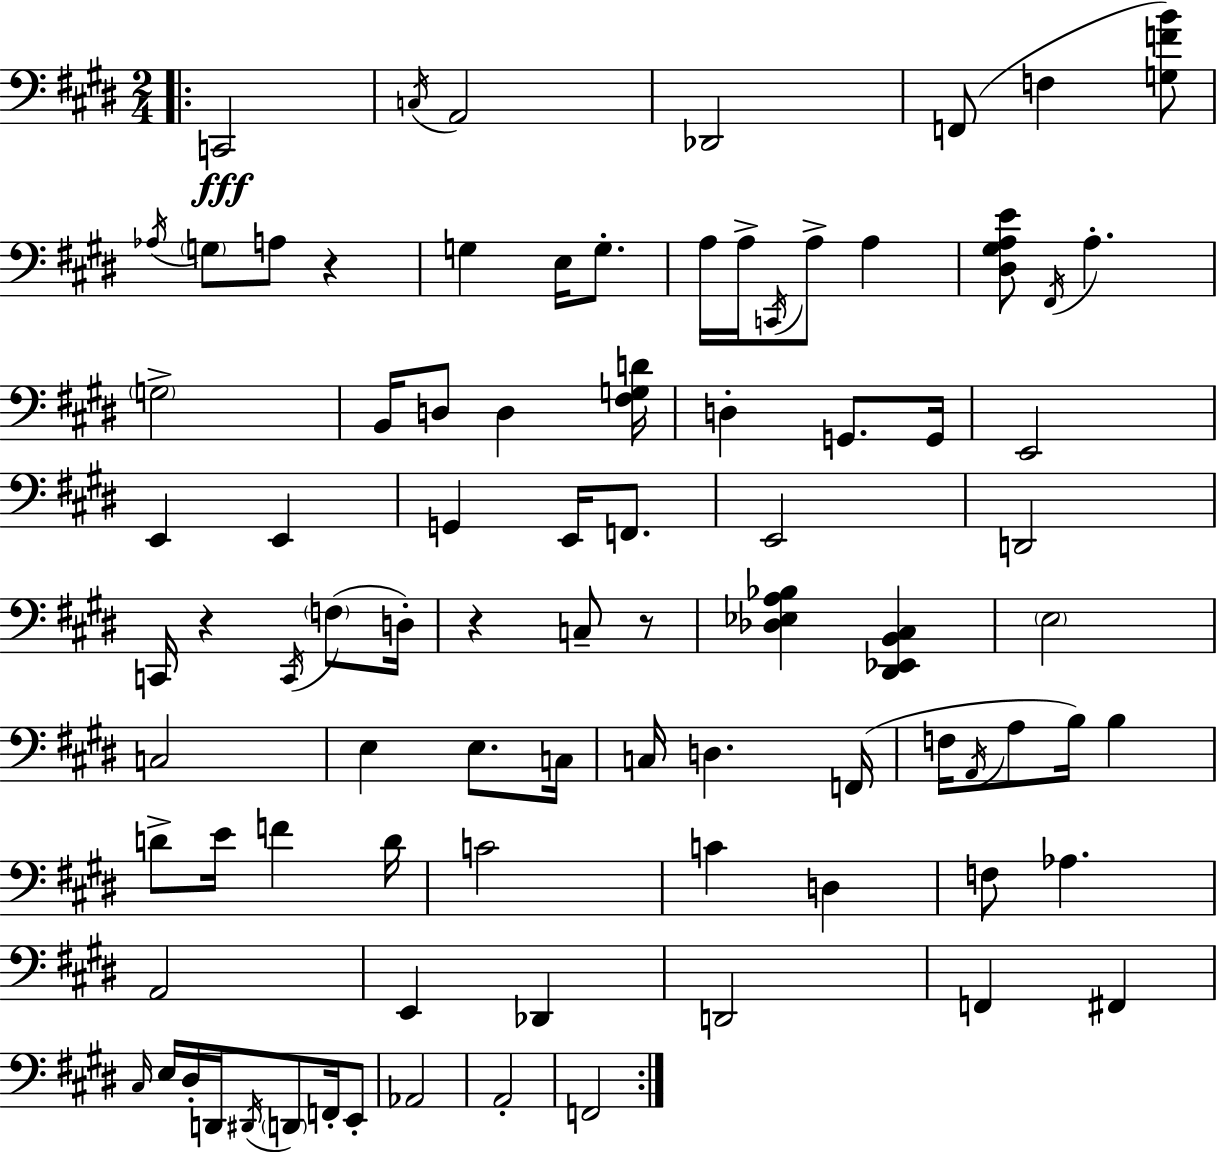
X:1
T:
M:2/4
L:1/8
K:E clef=bass
|: !fff!=C,,4 | {/=C,/2} A,,4 | _D,,4 | (=F,, =F,2 [=G,=FB]) |
{/_A,/2} =G, =A, z2 | =G,2 E,/2 .=G,3/2 | A,/2 !accent!A,/2 {/=C,,/2} !accent!A, A,2 | [D,G,A,E] {/F,,/2} .A,3 |
!accent!=G,4 | B,,/2 =D, =D,2 [F,=G,=D]/2 | .=D,2 =G,,3/2 =G,,/2 | E,,4 |
E,,2 E,,2 | =G,,2 E,,/2 =F,,3/2 | E,,4 | =D,,4 |
=C,,/2 z2 {/=C,,/2} (=F, .=D,/2) | z2 !tenuto!=C, z | [_D,_E,A,_B,]2 [^D,,_E,,=B,,C,]2 | E,4 |
=C,4 | E,2 E,3/2 =C,/2 | =C,/2 =D,3 (=F,,/2 | =F,/2 {/A,,/2} A, B,/2) B,2 |
!accent!=D E/2 =F2 =D/2 | =C4 | =C2 =D,2 | =F, _A,3 |
A,,4 | E,,2 _D,,2 | =D,,4 | =F,,2 ^F,,2 |
{C,/2} E,/2 .D,/2 =D,,/2 {/^D,,/2} =D,, .=F,,/2 .E,, | _A,,4 | .A,,4 | =F,,4 :|